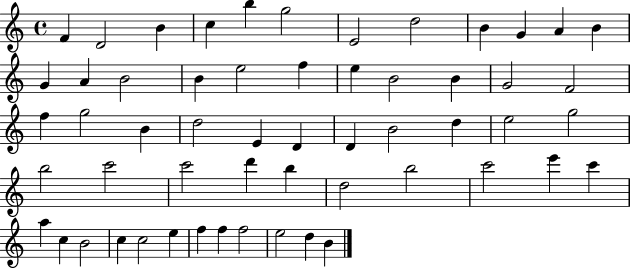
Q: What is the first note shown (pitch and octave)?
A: F4